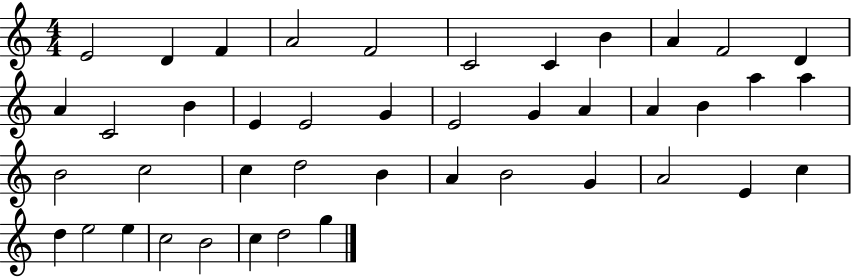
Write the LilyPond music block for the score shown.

{
  \clef treble
  \numericTimeSignature
  \time 4/4
  \key c \major
  e'2 d'4 f'4 | a'2 f'2 | c'2 c'4 b'4 | a'4 f'2 d'4 | \break a'4 c'2 b'4 | e'4 e'2 g'4 | e'2 g'4 a'4 | a'4 b'4 a''4 a''4 | \break b'2 c''2 | c''4 d''2 b'4 | a'4 b'2 g'4 | a'2 e'4 c''4 | \break d''4 e''2 e''4 | c''2 b'2 | c''4 d''2 g''4 | \bar "|."
}